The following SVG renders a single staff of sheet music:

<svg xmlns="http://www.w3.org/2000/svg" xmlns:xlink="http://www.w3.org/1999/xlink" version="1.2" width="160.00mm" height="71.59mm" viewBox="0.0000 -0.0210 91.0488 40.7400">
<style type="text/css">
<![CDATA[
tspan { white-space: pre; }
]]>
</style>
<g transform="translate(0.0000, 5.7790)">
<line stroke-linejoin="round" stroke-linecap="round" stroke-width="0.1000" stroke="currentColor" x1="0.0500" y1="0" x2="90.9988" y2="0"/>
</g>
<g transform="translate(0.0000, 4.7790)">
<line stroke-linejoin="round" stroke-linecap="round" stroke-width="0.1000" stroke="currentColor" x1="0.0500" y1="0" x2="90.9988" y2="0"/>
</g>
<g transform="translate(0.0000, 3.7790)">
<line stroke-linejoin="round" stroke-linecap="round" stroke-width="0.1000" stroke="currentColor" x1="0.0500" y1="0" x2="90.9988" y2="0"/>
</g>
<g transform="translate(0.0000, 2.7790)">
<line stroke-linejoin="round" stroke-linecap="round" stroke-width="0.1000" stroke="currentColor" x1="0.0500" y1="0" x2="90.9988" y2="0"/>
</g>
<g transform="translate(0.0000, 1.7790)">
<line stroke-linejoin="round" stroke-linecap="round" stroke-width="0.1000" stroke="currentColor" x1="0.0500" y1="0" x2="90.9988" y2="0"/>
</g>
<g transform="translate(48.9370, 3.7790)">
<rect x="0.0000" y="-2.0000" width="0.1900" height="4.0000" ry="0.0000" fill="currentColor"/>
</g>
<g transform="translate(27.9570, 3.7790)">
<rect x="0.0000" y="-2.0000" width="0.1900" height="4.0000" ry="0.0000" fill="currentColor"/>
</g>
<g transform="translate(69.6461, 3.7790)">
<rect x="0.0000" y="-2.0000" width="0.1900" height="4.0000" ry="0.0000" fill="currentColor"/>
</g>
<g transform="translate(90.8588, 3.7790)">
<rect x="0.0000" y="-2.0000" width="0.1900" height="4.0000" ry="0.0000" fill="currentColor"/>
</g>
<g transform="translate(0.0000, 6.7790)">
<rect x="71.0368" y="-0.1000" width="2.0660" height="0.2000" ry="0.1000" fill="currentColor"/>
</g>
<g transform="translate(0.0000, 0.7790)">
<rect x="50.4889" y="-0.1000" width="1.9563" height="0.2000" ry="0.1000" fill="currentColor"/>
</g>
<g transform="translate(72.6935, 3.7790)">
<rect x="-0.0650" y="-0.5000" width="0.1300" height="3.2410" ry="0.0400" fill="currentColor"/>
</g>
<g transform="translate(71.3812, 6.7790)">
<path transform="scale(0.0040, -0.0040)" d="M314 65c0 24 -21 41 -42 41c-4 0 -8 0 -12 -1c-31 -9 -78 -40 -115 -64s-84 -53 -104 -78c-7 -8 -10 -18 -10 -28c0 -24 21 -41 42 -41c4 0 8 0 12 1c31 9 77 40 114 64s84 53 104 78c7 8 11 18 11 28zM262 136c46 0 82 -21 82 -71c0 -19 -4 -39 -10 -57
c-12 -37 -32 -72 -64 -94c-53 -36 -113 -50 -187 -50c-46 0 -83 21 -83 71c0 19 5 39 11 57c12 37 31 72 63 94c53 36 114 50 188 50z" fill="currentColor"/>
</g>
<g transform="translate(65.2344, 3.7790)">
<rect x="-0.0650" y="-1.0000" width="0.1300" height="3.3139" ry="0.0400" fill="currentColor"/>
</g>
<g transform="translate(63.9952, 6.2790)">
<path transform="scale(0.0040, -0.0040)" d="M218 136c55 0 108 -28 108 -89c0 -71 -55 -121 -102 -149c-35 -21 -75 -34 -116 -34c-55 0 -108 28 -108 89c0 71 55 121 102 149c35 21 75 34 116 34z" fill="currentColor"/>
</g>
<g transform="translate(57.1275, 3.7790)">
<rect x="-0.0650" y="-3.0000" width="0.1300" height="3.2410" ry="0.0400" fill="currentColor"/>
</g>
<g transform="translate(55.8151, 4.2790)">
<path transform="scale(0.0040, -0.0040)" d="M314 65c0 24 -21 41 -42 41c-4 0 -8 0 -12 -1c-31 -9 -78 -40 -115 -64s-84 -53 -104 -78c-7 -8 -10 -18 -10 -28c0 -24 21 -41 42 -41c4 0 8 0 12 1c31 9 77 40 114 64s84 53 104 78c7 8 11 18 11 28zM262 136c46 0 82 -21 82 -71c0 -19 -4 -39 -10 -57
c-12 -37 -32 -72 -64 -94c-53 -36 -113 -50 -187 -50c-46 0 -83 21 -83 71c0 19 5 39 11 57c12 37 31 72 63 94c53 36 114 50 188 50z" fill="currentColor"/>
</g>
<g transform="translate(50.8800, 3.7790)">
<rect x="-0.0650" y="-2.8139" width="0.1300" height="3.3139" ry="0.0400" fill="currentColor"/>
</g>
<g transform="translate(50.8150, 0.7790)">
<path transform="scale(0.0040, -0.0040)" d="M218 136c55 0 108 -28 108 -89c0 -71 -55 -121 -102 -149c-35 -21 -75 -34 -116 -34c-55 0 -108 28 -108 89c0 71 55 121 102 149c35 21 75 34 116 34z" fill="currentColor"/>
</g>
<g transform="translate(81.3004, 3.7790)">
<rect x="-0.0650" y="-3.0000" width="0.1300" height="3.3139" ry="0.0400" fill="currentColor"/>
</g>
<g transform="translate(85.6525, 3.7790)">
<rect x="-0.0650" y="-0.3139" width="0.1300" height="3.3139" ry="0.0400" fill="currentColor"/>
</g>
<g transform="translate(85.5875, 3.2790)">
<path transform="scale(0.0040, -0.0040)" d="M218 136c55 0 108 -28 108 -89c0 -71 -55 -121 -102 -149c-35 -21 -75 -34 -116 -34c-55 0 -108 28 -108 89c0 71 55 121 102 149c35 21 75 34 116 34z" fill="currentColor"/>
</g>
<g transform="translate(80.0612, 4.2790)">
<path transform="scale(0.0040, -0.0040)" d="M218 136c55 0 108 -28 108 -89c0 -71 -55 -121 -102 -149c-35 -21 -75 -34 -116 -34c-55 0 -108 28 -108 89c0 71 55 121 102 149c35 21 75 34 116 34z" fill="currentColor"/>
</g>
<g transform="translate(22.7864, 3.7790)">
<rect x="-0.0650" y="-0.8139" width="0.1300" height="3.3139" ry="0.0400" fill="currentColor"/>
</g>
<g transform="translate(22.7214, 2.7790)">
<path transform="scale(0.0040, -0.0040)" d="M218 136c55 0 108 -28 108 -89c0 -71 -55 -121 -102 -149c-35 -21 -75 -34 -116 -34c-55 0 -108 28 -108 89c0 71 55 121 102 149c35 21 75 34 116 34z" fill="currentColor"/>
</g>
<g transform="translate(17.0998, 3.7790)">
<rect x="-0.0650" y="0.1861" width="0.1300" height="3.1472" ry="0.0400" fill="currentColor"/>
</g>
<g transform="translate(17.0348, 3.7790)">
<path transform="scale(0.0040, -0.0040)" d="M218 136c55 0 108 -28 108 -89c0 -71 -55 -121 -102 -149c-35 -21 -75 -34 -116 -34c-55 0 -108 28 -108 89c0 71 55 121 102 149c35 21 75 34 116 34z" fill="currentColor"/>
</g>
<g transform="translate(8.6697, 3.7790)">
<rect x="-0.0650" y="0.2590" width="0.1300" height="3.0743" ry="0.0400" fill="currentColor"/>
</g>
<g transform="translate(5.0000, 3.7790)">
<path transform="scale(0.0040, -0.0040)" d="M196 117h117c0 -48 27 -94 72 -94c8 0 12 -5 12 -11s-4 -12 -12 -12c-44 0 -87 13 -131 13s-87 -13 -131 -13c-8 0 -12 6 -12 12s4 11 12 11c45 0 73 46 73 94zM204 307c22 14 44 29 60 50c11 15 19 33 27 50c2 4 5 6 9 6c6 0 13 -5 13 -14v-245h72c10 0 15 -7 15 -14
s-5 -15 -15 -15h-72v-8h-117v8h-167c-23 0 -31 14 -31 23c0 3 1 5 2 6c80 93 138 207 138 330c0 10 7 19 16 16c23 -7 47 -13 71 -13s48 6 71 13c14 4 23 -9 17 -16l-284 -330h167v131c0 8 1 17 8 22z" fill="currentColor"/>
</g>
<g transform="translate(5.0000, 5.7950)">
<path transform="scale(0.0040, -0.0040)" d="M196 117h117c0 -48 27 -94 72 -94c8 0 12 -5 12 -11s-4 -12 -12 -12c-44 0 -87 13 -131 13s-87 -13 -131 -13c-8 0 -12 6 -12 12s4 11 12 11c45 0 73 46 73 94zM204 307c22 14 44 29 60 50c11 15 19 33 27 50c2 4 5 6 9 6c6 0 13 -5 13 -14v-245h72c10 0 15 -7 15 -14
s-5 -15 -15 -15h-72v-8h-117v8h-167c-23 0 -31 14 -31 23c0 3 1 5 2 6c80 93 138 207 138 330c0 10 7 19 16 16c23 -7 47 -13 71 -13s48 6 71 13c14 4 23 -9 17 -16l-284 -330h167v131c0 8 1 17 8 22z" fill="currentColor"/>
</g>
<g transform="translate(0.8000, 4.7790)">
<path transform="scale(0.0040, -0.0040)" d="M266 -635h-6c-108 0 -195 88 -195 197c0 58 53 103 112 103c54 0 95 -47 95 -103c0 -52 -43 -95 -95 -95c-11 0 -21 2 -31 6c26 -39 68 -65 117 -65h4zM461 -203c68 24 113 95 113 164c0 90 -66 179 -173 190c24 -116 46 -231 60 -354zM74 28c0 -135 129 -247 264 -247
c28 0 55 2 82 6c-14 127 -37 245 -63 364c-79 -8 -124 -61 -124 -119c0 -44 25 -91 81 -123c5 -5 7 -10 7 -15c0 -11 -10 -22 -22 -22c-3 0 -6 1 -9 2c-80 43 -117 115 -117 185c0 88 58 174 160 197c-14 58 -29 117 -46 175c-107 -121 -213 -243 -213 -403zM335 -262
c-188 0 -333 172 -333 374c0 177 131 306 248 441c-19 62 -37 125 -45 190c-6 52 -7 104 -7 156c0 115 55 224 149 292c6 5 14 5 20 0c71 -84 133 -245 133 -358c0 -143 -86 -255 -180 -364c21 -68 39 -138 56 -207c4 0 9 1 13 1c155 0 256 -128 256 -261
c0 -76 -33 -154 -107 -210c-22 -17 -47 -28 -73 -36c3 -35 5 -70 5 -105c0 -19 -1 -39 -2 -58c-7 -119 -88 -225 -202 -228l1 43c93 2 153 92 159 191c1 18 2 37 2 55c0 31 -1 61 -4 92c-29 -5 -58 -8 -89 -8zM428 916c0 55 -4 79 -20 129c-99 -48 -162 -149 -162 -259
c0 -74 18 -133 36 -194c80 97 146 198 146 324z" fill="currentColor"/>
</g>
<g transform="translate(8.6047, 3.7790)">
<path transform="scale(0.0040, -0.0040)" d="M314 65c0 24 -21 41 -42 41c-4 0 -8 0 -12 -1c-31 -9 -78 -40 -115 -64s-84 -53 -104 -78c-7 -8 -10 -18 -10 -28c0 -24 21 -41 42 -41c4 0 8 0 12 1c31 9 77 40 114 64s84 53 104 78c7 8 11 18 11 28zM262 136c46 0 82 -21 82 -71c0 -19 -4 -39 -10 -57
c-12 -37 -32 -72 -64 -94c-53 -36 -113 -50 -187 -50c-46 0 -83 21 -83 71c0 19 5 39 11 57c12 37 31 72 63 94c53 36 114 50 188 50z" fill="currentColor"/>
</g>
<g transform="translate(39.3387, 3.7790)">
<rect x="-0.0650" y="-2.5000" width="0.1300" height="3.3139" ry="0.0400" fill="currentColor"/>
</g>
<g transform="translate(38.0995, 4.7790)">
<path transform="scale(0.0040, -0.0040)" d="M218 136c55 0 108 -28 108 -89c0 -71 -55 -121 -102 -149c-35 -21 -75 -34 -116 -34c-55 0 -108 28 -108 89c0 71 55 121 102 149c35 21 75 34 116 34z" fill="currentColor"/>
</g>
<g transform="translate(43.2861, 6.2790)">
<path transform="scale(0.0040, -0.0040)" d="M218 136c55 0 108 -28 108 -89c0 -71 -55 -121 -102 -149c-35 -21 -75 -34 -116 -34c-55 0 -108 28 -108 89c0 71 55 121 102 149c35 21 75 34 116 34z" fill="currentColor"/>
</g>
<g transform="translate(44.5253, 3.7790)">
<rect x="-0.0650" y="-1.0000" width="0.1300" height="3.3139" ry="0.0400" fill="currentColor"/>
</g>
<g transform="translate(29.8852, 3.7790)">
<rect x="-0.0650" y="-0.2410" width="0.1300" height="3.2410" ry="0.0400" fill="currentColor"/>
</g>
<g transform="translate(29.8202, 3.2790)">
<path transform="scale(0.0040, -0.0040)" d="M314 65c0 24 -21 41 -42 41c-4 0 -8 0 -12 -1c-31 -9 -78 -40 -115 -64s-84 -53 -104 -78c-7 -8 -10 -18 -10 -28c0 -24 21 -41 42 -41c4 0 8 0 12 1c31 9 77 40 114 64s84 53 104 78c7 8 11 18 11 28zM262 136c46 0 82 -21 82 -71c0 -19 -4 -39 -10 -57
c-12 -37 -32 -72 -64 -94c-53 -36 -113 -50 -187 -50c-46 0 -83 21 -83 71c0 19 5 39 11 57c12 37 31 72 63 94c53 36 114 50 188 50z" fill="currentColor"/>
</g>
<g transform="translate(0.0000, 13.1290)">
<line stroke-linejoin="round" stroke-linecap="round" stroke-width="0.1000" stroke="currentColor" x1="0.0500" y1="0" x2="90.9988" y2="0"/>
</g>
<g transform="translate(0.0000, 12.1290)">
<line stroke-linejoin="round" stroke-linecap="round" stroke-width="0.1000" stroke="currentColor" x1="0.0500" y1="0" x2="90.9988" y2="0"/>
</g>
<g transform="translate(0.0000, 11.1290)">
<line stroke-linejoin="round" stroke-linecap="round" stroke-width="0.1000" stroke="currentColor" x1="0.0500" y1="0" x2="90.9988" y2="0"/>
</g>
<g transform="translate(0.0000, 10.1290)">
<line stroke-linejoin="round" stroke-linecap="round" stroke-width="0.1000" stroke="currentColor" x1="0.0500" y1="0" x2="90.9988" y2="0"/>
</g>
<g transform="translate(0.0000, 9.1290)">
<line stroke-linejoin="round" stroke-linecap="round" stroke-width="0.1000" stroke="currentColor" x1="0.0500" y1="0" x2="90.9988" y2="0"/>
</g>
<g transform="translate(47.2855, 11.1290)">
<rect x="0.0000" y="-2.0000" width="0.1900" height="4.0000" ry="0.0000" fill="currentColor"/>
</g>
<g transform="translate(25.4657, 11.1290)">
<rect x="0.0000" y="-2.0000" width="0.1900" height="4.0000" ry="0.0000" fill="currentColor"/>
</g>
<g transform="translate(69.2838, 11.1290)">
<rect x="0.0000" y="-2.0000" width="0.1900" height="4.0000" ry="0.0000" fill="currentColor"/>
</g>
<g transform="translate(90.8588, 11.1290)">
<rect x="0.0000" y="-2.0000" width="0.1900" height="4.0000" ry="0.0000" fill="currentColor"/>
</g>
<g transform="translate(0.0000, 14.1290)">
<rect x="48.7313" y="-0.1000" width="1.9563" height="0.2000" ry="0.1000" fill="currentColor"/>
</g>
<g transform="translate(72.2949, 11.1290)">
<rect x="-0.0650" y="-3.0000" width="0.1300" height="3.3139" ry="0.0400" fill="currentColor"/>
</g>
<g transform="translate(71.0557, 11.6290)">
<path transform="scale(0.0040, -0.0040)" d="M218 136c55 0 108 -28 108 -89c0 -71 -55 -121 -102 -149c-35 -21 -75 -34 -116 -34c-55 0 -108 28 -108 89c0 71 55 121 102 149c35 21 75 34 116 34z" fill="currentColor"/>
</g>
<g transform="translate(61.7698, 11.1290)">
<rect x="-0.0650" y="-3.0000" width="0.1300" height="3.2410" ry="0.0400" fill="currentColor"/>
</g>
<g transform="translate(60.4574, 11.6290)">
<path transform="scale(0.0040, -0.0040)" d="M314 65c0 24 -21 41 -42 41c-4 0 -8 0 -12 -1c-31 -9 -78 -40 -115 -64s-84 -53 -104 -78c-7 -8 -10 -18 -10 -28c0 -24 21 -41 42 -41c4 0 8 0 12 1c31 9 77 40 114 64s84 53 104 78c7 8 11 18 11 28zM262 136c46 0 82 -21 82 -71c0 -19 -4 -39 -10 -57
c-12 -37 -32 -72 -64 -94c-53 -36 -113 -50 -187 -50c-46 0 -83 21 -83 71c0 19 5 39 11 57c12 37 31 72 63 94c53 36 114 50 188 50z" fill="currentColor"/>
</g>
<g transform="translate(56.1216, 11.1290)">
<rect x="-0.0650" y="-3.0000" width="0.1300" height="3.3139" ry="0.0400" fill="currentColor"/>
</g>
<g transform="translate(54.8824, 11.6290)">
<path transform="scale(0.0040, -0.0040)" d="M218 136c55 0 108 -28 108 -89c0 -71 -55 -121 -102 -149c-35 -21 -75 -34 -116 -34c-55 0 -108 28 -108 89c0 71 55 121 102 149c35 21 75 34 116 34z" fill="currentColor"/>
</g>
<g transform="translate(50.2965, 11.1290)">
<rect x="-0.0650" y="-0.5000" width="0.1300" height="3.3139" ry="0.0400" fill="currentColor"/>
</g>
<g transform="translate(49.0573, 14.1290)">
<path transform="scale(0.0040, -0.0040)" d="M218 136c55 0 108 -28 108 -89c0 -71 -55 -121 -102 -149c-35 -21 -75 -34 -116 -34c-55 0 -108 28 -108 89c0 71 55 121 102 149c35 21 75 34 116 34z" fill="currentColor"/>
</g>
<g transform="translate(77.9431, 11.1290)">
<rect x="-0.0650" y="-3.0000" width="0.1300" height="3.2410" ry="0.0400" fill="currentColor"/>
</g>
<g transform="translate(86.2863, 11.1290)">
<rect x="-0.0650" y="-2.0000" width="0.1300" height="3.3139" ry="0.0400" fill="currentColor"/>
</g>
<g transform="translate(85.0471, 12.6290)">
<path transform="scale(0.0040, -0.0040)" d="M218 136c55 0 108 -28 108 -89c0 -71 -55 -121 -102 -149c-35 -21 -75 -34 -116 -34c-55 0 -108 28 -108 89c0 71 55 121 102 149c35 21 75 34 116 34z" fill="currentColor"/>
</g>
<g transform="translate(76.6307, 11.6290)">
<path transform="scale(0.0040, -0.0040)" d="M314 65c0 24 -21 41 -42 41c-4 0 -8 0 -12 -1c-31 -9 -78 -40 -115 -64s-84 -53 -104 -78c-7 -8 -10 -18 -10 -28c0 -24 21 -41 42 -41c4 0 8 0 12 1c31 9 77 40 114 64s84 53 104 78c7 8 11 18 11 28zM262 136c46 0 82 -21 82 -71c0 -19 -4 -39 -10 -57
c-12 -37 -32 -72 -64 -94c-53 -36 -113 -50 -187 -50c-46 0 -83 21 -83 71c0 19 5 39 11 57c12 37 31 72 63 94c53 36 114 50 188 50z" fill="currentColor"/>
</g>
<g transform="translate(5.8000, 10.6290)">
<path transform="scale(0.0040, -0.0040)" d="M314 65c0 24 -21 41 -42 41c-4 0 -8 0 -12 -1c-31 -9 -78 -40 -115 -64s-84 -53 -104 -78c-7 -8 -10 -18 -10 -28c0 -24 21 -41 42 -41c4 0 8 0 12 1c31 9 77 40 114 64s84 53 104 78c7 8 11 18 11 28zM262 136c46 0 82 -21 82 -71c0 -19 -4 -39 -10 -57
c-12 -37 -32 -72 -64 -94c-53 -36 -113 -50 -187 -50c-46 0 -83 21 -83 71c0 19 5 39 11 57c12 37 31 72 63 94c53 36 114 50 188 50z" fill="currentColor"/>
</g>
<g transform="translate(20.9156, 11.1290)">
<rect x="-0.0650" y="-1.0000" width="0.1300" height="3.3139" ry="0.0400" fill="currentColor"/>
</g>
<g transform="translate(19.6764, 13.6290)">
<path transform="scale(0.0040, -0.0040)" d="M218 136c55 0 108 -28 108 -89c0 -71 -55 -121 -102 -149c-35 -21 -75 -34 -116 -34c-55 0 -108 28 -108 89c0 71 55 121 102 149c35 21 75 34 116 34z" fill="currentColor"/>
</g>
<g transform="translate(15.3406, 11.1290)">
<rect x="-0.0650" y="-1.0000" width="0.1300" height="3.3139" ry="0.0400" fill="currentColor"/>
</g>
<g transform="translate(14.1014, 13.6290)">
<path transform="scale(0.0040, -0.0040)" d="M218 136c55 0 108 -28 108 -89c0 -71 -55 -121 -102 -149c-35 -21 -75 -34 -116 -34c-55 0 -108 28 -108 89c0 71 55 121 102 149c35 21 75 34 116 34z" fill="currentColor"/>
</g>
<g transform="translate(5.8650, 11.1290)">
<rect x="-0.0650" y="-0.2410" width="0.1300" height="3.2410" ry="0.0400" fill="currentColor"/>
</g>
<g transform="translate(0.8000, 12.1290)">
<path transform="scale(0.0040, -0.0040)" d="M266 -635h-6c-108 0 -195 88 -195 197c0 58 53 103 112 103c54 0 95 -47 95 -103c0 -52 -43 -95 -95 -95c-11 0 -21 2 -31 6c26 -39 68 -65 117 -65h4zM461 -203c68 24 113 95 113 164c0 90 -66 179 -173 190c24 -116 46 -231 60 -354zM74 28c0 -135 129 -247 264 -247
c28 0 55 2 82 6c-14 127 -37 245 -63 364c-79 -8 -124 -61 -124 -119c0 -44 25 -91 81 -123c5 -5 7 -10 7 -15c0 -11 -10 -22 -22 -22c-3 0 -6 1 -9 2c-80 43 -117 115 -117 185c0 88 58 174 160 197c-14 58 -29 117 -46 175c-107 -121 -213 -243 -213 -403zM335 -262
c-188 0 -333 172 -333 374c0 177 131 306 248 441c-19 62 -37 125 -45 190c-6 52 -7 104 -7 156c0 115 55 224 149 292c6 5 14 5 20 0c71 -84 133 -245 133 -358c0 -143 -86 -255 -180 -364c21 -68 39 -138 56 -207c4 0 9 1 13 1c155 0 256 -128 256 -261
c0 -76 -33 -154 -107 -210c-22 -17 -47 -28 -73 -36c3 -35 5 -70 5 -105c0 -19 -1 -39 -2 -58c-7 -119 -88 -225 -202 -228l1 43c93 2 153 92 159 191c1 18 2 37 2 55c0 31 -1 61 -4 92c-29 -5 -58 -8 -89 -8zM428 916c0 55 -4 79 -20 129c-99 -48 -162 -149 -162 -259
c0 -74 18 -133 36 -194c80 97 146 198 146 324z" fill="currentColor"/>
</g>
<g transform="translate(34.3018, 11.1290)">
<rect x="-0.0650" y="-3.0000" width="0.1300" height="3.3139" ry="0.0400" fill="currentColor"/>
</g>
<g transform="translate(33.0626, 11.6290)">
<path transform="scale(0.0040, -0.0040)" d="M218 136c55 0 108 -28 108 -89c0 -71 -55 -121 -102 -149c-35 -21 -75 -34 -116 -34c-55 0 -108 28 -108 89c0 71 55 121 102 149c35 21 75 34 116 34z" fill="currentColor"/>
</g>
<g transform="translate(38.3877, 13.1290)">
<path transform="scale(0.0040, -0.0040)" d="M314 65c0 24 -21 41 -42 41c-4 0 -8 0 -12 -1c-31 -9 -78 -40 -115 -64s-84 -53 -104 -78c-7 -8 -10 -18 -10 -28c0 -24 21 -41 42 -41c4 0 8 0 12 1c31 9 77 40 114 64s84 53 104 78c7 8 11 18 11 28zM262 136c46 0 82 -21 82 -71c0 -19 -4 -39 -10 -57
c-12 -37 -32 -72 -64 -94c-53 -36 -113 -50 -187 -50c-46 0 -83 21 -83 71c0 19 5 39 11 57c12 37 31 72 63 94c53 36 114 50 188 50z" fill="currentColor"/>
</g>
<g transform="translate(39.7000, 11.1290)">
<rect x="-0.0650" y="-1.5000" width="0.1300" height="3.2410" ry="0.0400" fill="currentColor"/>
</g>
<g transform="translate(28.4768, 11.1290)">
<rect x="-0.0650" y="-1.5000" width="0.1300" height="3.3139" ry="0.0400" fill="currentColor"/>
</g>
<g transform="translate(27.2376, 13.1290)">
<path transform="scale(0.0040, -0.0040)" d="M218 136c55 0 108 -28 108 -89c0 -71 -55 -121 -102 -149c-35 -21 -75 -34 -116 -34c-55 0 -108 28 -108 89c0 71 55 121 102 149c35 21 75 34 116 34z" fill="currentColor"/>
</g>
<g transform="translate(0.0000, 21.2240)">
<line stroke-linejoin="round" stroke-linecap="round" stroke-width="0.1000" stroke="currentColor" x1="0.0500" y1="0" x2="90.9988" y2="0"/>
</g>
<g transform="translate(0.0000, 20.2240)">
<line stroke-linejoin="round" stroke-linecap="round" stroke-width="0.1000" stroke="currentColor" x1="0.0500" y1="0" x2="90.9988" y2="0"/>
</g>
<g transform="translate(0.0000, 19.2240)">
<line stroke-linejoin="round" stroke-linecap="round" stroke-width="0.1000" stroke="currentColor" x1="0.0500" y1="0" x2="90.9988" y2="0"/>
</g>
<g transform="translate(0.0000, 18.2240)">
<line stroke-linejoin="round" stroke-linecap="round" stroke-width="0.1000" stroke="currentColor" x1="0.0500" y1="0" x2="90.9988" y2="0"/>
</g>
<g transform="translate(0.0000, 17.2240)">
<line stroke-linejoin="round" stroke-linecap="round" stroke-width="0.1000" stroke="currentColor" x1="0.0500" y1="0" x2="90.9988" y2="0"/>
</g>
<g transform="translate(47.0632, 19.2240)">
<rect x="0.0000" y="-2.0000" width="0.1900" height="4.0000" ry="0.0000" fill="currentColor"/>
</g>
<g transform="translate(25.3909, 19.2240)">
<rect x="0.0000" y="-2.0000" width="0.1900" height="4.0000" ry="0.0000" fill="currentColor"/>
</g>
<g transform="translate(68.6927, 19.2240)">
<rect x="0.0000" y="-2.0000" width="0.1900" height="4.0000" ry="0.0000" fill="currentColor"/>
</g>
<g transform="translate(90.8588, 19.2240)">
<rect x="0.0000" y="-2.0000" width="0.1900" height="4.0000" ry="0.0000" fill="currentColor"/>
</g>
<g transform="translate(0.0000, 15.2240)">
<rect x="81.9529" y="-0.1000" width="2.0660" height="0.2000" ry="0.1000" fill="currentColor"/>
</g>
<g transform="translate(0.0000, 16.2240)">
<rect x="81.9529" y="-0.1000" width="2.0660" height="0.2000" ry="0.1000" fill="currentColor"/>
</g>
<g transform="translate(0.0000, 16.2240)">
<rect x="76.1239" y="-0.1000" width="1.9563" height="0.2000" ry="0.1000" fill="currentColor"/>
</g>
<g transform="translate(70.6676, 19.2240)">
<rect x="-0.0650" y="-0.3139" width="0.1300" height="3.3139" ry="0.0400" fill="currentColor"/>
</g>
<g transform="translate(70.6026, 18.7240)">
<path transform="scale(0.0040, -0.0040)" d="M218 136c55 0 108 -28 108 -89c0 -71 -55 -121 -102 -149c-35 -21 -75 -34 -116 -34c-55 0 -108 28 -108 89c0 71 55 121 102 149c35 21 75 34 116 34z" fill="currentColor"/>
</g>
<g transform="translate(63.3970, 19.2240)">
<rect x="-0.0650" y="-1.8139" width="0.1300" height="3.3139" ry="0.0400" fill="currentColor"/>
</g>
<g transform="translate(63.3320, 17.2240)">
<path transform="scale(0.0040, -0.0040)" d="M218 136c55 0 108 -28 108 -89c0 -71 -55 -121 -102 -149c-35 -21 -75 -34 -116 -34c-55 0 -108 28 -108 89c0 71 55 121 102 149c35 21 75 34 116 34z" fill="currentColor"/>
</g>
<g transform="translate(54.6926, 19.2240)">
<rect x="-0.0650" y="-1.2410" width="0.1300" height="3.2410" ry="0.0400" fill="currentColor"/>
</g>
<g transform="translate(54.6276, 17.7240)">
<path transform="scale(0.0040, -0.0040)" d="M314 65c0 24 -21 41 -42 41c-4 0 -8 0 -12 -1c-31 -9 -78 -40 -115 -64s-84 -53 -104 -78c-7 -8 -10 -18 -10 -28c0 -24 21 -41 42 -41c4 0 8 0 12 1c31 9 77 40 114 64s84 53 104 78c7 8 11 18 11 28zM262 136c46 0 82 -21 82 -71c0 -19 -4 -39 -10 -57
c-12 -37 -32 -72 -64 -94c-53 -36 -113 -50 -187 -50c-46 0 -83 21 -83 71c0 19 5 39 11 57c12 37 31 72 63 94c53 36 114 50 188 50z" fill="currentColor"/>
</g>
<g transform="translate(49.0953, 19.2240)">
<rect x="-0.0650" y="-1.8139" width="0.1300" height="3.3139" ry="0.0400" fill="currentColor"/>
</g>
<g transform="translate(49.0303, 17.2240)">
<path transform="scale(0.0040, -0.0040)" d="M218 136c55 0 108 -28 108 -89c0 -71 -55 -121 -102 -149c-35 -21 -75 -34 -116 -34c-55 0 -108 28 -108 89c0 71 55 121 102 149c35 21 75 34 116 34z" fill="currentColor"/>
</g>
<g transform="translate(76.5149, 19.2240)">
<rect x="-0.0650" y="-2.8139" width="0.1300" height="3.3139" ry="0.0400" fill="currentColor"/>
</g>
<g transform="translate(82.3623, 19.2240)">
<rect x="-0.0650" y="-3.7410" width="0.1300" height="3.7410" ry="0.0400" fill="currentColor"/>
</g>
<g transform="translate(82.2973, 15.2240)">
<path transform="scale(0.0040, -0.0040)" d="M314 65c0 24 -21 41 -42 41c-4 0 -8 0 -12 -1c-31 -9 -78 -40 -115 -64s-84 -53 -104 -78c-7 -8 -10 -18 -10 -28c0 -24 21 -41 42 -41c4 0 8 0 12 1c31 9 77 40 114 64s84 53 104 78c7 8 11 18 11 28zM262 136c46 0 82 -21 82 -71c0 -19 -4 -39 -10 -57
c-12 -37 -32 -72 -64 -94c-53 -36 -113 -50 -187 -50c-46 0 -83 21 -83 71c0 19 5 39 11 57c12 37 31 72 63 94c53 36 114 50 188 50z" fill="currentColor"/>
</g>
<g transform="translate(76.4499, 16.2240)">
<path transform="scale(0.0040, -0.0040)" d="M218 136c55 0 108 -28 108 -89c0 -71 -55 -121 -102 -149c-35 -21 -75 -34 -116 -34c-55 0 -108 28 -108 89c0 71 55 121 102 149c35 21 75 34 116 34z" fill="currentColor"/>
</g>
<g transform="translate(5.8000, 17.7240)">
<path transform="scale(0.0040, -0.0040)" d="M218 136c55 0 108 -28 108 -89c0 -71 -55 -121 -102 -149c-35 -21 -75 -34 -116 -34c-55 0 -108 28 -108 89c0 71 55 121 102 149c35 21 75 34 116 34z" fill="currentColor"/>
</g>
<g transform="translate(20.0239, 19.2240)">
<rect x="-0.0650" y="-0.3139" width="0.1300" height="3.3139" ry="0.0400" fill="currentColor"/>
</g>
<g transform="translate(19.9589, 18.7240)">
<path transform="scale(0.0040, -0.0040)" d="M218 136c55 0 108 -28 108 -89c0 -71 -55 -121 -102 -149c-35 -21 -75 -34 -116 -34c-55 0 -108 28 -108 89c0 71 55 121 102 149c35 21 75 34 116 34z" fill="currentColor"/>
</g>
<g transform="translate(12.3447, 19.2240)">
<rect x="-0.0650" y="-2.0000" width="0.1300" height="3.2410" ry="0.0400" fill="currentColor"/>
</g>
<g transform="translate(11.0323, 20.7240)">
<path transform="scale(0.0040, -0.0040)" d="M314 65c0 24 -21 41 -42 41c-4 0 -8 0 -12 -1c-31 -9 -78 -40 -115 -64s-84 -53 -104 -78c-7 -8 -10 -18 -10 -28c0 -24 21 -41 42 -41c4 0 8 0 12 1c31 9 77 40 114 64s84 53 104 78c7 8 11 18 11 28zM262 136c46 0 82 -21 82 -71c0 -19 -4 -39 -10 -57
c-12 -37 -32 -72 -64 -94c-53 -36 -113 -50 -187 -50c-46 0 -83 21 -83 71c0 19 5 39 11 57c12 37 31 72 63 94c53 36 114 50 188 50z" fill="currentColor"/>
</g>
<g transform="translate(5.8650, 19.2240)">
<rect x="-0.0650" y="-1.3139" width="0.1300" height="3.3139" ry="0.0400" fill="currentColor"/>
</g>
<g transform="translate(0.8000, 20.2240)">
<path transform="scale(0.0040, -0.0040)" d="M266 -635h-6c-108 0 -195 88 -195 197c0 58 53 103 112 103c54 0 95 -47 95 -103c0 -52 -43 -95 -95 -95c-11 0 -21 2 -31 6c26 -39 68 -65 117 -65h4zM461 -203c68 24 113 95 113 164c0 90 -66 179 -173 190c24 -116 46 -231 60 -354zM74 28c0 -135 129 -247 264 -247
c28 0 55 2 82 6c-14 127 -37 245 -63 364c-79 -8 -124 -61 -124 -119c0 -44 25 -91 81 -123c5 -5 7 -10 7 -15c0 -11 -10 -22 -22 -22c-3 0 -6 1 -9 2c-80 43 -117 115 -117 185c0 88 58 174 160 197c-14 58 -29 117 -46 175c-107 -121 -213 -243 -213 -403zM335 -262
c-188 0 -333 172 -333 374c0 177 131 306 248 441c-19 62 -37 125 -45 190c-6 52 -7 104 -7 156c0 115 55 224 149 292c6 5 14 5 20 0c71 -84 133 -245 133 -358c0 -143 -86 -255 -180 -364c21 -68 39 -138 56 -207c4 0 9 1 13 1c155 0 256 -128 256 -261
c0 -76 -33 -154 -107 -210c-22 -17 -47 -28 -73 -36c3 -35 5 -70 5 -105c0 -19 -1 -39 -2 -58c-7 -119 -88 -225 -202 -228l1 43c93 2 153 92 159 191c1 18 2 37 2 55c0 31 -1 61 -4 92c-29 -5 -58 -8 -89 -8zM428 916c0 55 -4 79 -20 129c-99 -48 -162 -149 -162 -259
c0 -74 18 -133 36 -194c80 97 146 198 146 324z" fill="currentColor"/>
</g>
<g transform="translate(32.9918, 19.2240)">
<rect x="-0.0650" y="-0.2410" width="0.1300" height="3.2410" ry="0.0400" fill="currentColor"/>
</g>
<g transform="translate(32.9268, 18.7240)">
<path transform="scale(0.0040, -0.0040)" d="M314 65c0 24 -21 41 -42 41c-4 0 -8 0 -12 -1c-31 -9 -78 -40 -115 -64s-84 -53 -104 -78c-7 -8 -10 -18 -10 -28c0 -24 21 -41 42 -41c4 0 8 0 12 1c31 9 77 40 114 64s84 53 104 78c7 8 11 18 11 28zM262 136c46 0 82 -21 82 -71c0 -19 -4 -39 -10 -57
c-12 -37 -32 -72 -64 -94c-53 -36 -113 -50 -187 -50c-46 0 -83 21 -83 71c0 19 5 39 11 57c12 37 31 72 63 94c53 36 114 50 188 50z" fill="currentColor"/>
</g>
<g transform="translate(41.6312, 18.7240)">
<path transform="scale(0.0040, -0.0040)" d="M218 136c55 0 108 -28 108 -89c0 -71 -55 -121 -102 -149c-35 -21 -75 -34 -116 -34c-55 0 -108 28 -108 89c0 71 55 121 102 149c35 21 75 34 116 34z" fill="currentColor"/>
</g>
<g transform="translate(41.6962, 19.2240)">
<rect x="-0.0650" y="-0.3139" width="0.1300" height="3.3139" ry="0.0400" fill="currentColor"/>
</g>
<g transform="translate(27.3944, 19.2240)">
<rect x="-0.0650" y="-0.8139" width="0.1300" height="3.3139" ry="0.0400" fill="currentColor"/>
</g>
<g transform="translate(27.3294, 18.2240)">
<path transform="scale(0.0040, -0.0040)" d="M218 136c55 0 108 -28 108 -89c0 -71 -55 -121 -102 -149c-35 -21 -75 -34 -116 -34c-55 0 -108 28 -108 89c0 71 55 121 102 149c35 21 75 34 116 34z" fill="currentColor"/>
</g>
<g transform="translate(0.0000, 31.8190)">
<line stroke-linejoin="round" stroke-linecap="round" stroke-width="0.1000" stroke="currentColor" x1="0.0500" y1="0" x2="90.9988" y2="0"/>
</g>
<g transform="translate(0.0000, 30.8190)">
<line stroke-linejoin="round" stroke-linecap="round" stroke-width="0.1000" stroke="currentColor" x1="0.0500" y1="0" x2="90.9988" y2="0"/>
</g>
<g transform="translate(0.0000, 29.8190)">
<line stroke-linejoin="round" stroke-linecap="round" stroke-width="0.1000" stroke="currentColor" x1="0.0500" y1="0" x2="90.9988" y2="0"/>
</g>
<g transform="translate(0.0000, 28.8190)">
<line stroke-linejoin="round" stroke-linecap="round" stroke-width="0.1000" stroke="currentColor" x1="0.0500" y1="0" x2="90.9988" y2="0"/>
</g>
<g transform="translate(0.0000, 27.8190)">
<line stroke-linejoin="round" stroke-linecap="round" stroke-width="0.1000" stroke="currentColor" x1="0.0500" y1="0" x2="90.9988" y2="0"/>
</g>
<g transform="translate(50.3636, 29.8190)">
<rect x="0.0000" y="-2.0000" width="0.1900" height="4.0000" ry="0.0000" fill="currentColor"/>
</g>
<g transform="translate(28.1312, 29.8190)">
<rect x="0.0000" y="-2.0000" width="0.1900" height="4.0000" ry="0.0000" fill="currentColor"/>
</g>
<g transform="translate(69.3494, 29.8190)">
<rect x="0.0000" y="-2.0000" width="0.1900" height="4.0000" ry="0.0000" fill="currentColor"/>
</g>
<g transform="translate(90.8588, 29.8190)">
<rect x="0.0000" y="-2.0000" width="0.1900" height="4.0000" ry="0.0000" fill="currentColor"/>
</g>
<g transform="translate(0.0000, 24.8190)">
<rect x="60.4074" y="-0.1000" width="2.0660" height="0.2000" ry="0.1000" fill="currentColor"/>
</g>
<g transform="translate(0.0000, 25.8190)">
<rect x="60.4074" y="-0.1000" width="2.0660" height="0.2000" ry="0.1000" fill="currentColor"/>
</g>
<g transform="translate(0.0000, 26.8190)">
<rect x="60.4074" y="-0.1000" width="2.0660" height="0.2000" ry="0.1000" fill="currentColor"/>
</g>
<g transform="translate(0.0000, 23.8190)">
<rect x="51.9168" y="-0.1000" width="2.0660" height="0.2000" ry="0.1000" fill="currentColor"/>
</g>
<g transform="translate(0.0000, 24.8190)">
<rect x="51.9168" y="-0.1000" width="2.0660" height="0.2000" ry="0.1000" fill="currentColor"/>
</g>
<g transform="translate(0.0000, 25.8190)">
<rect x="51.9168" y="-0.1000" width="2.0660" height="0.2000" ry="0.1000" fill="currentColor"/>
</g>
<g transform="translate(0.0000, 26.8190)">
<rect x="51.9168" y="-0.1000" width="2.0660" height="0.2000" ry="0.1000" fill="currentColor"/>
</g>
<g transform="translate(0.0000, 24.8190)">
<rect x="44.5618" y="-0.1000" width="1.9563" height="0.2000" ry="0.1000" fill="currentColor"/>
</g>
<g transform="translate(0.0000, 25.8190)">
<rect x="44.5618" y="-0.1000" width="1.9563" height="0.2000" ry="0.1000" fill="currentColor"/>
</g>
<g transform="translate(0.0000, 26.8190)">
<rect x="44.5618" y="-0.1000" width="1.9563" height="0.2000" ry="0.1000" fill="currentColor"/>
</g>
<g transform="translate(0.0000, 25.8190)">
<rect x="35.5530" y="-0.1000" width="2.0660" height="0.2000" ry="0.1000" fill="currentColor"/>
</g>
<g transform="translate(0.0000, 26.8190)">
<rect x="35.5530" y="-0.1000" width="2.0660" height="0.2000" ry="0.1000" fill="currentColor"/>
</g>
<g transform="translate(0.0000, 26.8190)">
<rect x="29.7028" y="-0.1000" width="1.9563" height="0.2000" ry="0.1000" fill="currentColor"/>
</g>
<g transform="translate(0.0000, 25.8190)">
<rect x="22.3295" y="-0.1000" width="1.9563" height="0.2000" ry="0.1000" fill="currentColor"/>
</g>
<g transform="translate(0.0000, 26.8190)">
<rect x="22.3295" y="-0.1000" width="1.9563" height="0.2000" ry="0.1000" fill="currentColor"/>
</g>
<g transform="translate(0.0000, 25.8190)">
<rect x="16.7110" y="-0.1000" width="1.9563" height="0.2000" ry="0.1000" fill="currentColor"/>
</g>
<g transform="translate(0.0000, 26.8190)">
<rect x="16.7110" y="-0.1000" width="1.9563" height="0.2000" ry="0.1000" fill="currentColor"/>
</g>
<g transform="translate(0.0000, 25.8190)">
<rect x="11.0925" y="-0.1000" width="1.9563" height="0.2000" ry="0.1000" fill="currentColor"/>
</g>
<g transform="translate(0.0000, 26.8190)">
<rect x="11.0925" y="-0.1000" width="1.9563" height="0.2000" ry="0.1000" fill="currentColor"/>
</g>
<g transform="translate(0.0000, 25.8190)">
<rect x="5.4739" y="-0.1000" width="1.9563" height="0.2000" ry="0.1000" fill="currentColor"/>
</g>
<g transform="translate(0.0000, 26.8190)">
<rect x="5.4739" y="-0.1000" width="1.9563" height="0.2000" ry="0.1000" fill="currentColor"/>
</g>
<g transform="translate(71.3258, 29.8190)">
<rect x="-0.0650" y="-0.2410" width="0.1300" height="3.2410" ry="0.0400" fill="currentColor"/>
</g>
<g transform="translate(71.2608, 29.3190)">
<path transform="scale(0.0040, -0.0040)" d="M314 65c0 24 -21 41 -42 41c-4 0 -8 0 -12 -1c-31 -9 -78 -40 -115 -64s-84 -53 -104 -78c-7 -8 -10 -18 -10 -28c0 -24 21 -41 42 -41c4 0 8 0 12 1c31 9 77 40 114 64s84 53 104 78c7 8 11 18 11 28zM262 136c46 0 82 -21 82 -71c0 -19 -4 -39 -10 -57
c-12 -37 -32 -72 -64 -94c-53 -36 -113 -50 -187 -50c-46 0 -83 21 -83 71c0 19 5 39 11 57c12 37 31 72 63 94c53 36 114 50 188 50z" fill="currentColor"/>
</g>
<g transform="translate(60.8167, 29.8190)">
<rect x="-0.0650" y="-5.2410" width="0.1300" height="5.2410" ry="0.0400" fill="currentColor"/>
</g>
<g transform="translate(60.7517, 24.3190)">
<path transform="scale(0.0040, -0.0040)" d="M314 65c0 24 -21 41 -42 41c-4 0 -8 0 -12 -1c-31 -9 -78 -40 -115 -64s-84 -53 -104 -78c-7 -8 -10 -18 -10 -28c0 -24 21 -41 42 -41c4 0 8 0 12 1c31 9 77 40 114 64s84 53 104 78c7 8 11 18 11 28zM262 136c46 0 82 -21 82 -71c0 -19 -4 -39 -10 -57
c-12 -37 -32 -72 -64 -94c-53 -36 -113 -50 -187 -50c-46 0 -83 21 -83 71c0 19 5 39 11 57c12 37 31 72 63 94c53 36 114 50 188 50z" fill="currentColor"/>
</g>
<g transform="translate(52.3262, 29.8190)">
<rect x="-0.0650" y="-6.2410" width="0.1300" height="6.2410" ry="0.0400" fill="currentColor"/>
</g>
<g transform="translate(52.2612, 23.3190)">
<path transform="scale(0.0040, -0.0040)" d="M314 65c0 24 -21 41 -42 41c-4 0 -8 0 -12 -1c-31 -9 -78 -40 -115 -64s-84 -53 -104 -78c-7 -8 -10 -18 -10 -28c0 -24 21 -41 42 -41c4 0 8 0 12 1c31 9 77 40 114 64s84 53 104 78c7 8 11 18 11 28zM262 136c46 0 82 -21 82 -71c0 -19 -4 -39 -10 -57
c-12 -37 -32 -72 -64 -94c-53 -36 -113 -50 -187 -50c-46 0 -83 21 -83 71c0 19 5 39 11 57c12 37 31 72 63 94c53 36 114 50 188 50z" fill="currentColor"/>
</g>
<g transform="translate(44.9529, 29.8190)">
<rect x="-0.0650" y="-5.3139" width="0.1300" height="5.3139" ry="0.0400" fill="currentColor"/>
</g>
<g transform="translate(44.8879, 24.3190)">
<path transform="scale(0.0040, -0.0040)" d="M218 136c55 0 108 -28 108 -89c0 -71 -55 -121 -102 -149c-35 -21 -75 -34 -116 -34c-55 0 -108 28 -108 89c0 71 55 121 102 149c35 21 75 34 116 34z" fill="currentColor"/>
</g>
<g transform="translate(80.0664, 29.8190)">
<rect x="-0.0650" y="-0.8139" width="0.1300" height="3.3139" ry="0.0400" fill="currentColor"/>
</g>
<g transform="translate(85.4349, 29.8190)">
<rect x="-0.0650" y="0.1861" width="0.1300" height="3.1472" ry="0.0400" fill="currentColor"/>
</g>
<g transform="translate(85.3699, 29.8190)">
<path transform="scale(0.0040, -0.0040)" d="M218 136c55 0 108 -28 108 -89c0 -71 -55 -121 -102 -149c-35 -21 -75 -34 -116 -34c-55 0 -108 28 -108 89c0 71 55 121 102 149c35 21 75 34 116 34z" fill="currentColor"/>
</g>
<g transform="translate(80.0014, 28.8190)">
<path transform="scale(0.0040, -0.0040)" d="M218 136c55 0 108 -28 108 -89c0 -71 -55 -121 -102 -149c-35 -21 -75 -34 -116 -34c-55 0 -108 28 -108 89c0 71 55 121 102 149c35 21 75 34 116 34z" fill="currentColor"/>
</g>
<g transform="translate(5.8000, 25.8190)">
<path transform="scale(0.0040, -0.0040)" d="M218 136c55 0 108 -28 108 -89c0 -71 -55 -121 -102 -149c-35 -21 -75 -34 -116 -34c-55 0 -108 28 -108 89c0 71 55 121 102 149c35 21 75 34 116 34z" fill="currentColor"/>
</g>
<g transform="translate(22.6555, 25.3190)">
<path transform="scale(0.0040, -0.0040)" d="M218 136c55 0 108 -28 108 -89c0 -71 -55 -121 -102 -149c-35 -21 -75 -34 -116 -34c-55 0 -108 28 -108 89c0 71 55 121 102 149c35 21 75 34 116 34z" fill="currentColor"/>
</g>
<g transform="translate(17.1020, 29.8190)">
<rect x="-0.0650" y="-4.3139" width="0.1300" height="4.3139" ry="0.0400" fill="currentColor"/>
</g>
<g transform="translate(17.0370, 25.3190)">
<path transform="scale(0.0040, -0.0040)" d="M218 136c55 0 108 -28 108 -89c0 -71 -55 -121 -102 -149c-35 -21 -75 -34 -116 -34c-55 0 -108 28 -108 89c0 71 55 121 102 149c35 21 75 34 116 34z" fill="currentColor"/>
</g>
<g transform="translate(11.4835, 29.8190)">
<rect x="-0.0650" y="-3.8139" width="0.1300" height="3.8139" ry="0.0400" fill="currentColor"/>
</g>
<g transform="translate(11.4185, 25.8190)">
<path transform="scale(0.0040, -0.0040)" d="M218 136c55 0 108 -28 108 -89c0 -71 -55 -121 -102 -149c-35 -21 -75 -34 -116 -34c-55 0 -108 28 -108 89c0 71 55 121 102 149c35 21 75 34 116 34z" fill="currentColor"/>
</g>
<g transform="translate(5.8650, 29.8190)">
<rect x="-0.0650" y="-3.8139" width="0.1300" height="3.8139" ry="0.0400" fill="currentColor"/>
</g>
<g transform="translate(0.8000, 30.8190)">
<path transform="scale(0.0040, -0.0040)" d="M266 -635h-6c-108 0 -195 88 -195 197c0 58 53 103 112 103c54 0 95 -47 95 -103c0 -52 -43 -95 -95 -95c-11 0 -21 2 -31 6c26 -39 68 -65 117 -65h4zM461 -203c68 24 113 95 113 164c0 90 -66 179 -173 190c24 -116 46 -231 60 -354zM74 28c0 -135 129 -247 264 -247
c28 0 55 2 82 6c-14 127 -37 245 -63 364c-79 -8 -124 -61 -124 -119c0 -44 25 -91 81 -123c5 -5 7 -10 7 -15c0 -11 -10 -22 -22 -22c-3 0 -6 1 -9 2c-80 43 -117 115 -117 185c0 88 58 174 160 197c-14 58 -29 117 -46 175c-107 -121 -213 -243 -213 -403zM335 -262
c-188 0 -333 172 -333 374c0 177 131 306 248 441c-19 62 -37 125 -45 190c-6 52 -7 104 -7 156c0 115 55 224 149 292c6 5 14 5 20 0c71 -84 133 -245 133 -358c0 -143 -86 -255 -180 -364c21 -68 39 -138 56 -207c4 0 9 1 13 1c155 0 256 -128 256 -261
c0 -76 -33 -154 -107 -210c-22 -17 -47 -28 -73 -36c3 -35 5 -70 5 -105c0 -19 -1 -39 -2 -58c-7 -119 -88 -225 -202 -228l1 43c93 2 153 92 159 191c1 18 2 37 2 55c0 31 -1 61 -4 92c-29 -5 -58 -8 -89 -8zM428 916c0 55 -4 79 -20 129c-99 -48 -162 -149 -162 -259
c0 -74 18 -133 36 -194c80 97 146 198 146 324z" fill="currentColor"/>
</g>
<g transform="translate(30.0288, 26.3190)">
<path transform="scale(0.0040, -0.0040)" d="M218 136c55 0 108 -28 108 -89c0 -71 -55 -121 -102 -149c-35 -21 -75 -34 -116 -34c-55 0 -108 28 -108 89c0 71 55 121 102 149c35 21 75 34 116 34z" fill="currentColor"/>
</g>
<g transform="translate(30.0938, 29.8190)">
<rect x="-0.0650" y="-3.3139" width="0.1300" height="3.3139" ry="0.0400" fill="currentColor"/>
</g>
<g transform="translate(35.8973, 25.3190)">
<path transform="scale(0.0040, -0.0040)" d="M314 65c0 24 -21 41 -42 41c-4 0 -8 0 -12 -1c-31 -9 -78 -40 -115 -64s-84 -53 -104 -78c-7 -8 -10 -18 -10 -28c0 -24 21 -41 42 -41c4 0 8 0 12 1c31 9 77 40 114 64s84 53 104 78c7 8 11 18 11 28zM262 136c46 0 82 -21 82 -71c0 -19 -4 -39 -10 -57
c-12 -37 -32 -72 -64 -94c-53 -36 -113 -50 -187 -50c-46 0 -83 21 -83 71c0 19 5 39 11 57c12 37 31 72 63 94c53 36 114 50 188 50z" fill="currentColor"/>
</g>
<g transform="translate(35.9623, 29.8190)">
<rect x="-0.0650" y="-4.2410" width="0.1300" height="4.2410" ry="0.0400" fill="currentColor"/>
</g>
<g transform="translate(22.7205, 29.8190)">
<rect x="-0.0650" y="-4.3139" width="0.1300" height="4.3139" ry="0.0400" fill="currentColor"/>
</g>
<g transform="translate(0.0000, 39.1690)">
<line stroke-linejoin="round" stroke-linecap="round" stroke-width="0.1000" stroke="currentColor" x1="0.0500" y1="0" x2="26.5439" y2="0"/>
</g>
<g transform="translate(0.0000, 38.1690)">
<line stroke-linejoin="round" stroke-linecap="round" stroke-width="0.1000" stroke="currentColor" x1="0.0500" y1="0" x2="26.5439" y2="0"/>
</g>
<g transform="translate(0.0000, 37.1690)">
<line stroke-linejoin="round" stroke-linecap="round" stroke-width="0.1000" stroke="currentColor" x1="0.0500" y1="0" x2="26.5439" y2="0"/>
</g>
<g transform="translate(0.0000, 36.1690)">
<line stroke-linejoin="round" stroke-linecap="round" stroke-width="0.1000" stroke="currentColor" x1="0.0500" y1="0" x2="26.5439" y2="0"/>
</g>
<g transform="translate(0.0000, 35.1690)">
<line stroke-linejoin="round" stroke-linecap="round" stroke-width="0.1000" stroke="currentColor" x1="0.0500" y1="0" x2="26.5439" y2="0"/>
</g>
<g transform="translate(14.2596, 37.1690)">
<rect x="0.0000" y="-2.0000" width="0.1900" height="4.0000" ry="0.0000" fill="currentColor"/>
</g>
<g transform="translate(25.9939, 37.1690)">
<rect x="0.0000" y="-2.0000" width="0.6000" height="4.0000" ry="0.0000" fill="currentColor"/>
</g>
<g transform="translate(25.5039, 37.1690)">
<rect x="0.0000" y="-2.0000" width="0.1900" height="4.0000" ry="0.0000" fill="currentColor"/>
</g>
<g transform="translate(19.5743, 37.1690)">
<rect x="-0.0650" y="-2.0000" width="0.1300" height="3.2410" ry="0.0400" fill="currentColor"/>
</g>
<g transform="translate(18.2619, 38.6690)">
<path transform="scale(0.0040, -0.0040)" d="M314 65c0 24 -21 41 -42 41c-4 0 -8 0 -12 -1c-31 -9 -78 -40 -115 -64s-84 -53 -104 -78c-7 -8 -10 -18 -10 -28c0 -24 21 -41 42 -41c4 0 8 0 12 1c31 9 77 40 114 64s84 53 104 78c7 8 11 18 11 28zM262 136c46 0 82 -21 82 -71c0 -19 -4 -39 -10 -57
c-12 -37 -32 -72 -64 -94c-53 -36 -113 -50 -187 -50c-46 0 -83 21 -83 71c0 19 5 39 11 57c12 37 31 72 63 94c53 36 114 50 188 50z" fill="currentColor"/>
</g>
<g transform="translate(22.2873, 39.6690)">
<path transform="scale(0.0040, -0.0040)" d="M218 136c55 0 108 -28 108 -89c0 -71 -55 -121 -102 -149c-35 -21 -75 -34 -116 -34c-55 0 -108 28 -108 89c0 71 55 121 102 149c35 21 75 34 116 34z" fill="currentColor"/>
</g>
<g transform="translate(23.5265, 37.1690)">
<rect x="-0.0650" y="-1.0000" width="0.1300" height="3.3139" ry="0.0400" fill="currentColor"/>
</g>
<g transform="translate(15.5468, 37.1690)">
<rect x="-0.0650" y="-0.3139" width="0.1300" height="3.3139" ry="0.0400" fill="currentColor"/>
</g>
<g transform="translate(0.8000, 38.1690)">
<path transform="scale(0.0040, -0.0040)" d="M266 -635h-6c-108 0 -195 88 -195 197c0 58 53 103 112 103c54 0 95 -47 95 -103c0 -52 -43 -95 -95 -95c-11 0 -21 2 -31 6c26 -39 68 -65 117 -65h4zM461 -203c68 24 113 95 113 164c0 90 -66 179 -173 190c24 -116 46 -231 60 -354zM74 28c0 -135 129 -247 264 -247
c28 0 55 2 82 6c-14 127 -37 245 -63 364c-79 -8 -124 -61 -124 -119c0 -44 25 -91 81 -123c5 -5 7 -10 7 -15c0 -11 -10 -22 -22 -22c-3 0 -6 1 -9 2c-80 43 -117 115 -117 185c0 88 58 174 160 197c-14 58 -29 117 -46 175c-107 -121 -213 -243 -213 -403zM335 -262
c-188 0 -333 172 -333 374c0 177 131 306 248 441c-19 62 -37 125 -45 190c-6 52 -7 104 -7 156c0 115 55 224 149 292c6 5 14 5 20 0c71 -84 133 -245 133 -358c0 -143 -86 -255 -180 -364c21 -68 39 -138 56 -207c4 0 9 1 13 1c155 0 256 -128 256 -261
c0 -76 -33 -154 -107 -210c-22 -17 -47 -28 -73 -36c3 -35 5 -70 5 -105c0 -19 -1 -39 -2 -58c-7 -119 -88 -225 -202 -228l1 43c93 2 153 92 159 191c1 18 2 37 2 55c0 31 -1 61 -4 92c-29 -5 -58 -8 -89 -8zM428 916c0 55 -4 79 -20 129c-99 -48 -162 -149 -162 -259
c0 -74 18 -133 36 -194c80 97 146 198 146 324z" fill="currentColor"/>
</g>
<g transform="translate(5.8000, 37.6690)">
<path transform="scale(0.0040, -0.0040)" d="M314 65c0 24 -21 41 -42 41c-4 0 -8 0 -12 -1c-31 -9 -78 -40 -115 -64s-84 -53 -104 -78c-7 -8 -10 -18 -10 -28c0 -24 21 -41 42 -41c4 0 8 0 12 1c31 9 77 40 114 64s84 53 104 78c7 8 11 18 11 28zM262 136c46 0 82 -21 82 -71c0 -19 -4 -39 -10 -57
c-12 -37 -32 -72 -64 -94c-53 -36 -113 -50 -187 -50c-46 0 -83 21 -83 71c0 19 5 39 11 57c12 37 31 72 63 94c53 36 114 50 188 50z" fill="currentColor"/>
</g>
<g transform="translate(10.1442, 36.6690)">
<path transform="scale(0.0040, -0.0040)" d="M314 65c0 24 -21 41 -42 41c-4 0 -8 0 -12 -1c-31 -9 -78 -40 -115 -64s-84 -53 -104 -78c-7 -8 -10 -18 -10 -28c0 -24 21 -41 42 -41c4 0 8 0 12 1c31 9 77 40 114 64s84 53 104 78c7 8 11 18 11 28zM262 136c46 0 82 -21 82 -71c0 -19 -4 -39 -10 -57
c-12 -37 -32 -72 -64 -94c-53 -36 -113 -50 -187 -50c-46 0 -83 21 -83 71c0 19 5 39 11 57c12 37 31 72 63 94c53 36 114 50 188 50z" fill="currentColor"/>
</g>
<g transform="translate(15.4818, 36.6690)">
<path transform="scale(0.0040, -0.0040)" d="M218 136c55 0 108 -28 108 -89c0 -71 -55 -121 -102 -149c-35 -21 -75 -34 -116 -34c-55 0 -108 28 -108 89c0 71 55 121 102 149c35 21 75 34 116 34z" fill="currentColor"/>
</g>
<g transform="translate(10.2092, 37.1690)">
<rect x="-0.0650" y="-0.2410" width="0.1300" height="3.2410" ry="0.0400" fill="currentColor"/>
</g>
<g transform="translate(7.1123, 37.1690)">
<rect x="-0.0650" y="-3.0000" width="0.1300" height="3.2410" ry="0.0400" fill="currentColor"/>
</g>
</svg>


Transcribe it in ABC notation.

X:1
T:
M:4/4
L:1/8
K:C
B4 B2 d2 | c4 G2 D2 | a2 A4 D2 | C4 A2 c2 |
c4 D2 D2 | E2 A2 E4 | C2 A2 A4 | A2 A4 F2 |
e2 F4 c2 | d2 c4 c2 | f2 e4 f2 | c2 a2 c'4 |
c'2 c'2 d'2 d'2 | b2 d'4 f'2 | a'4 f'4 | c4 d2 B2 |
A4 c4 | c2 F4 D2 |]